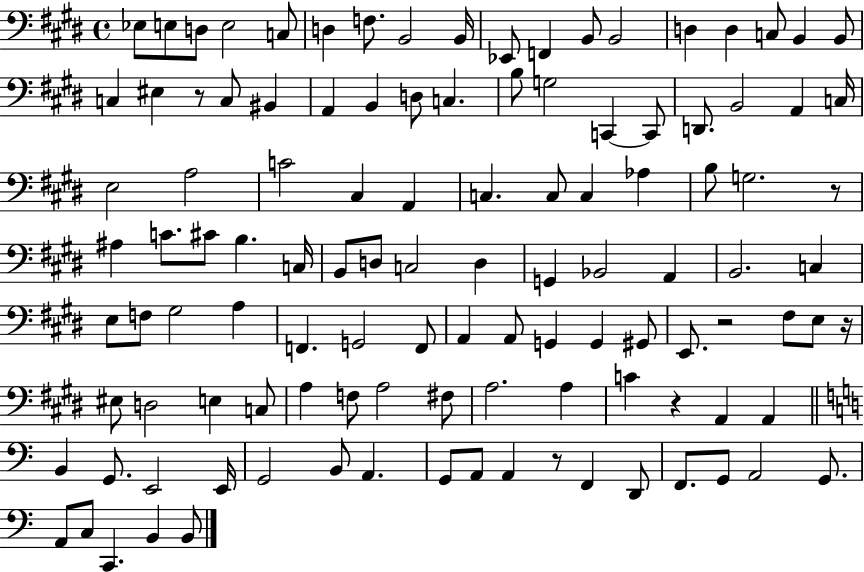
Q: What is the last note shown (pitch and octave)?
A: B2